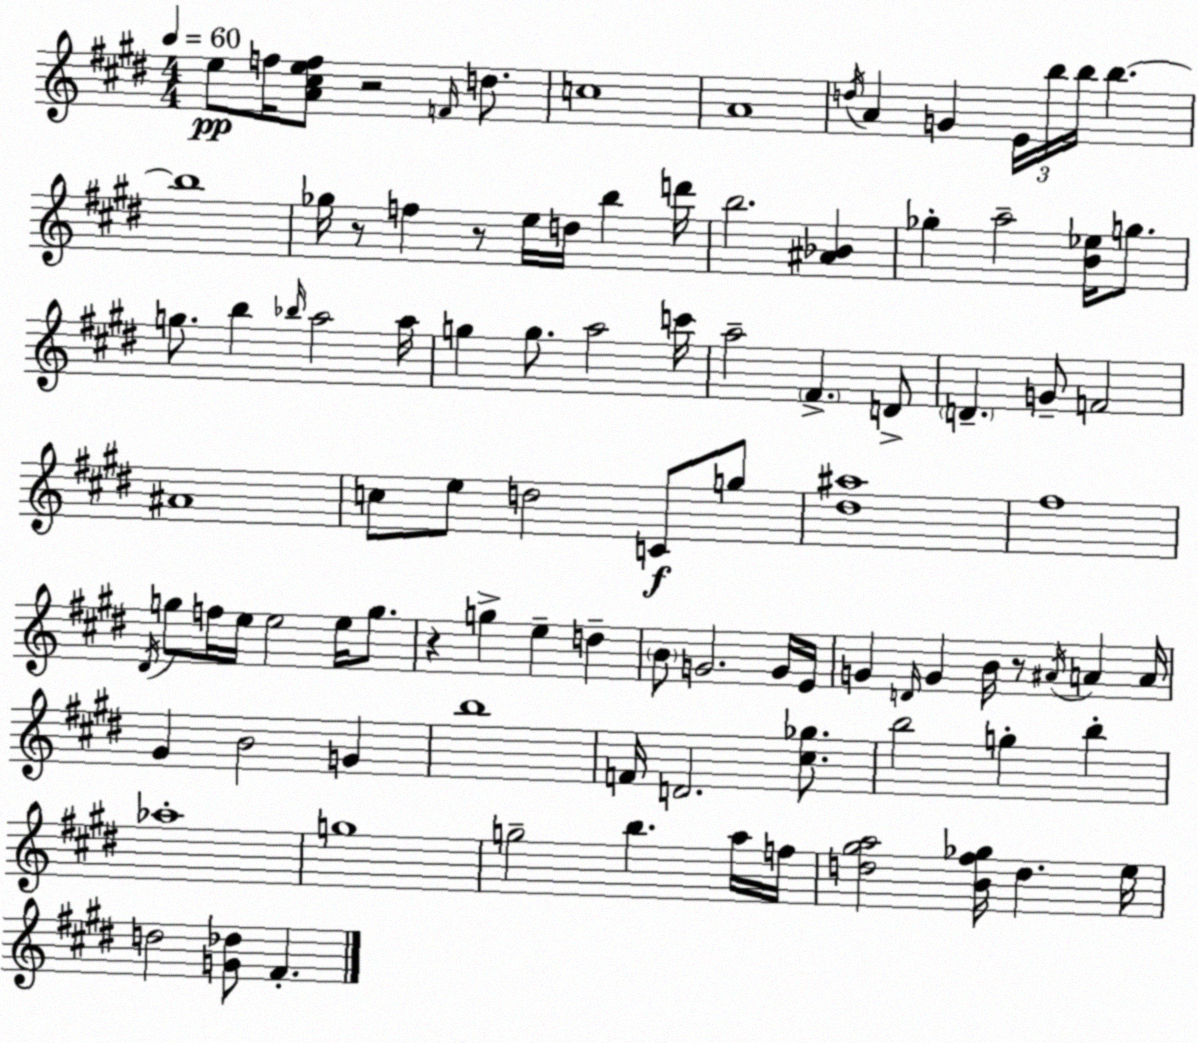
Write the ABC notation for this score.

X:1
T:
M:4/4
L:1/8
Q:1/4=60
K:E
!pp!e =f/2 [Ace=f] z4 {=F/2} =d3/2 | =c8 | A8 | {/=d/2} A2 =G2 (3E/2 b/2 b/2 b3- |
b8 | _g/2 z =f2 z e/2 =d/2 b2 =d'/2 | b6 [^A_B]2 | ._g2 !tenuto!a4 [B_e]/2 =g3/2 |
=g3/2 b2 {_b/2} a4 a/2 | =g2 =g3/2 a4 =c'/2 | !tenuto!a4 !accent!F3 !accent!=D | !tenuto!=D3 !tenuto!=G =F4 |
^A8 | =c e =d4 !f!=C =g | [d^a]8 | f8 |
{/D/2} =g =f/2 e/2 e4 e/2 =g3/2 | z2 !accent!=g2 !tenuto!e2 !tenuto!=d2 | B =G6 =G/2 E/2 | =G2 {=D/2} =G2 B/2 z {/^A/2} =A2 =A/2 |
G2 B4 =G2 | b8 | =F/2 =D6 [c_g]3/2 | b4 .=g2 .b2 |
._a8 | =g8 | !tenuto!=g4 b3 a/2 =f/2 | [=dga]4 [Bf_g]/2 =d3 e/2 |
=d4 [=G_d] .F3 |]